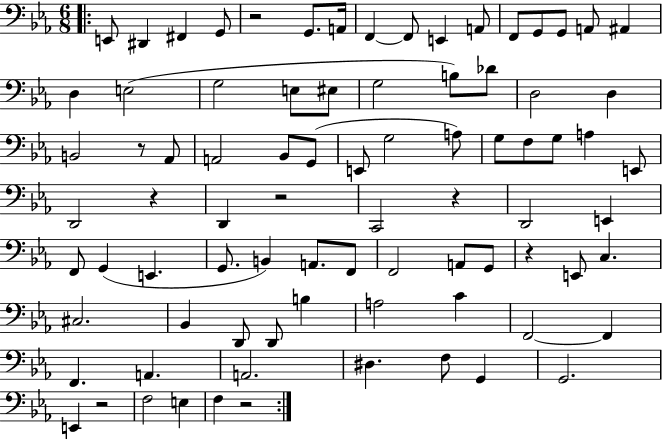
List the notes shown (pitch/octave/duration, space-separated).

E2/e D#2/q F#2/q G2/e R/h G2/e. A2/s F2/q F2/e E2/q A2/e F2/e G2/e G2/e A2/e A#2/q D3/q E3/h G3/h E3/e E#3/e G3/h B3/e Db4/e D3/h D3/q B2/h R/e Ab2/e A2/h Bb2/e G2/e E2/e G3/h A3/e G3/e F3/e G3/e A3/q E2/e D2/h R/q D2/q R/h C2/h R/q D2/h E2/q F2/e G2/q E2/q. G2/e. B2/q A2/e. F2/e F2/h A2/e G2/e R/q E2/e C3/q. C#3/h. Bb2/q D2/e D2/e B3/q A3/h C4/q F2/h F2/q F2/q. A2/q. A2/h. D#3/q. F3/e G2/q G2/h. E2/q R/h F3/h E3/q F3/q R/h